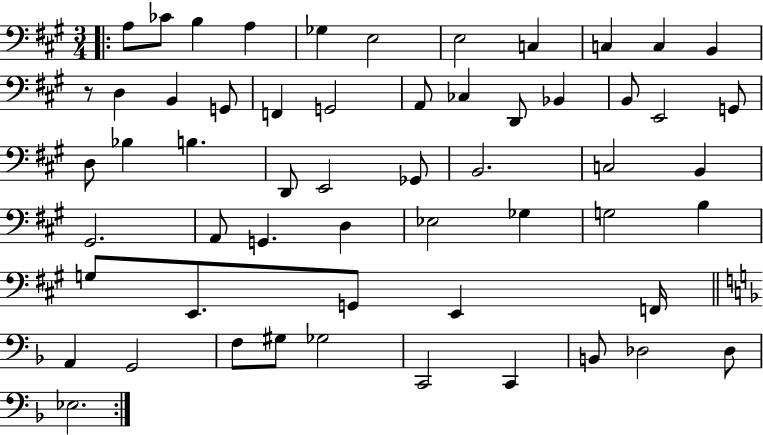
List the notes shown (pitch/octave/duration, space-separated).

A3/e Cb4/e B3/q A3/q Gb3/q E3/h E3/h C3/q C3/q C3/q B2/q R/e D3/q B2/q G2/e F2/q G2/h A2/e Cb3/q D2/e Bb2/q B2/e E2/h G2/e D3/e Bb3/q B3/q. D2/e E2/h Gb2/e B2/h. C3/h B2/q G#2/h. A2/e G2/q. D3/q Eb3/h Gb3/q G3/h B3/q G3/e E2/e. G2/e E2/q F2/s A2/q G2/h F3/e G#3/e Gb3/h C2/h C2/q B2/e Db3/h Db3/e Eb3/h.